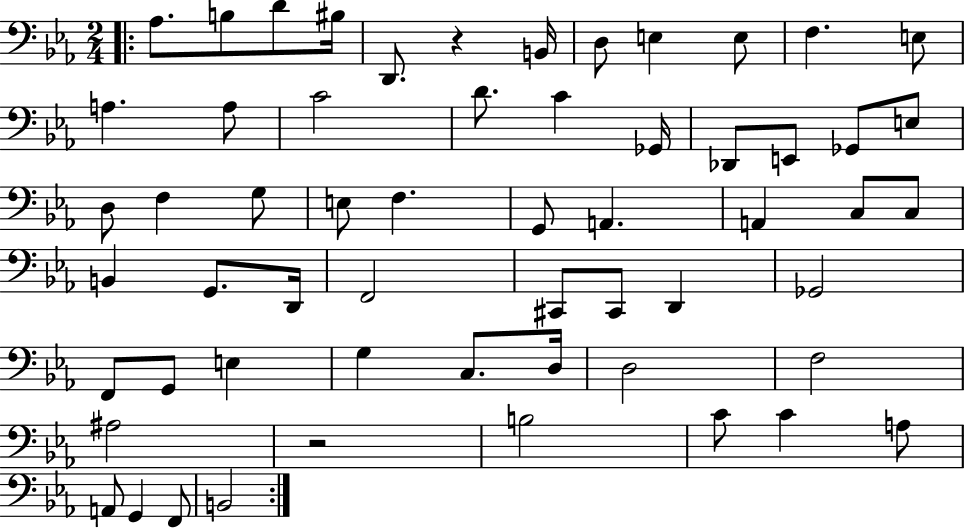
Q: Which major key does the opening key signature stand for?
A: Eb major